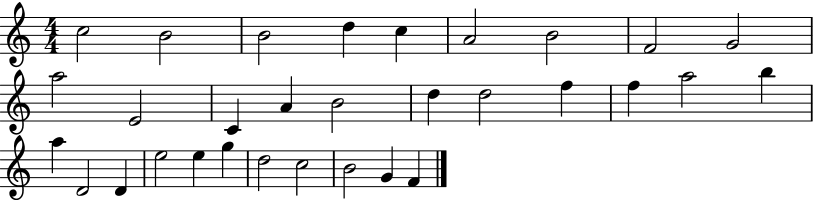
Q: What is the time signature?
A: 4/4